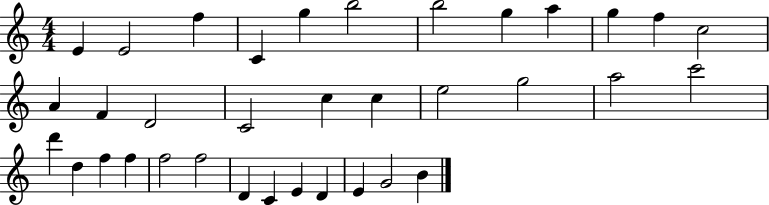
E4/q E4/h F5/q C4/q G5/q B5/h B5/h G5/q A5/q G5/q F5/q C5/h A4/q F4/q D4/h C4/h C5/q C5/q E5/h G5/h A5/h C6/h D6/q D5/q F5/q F5/q F5/h F5/h D4/q C4/q E4/q D4/q E4/q G4/h B4/q